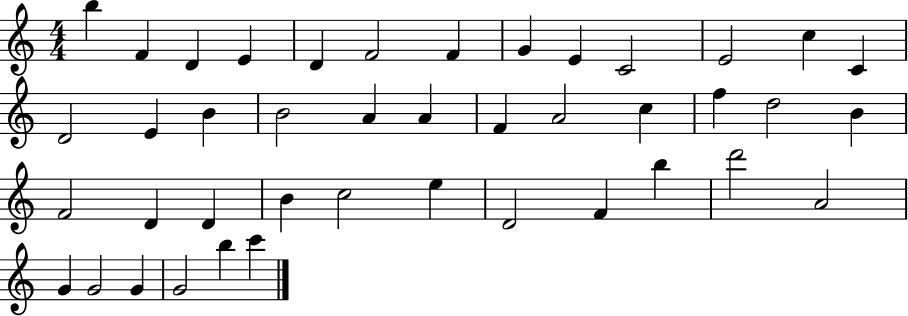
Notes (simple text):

B5/q F4/q D4/q E4/q D4/q F4/h F4/q G4/q E4/q C4/h E4/h C5/q C4/q D4/h E4/q B4/q B4/h A4/q A4/q F4/q A4/h C5/q F5/q D5/h B4/q F4/h D4/q D4/q B4/q C5/h E5/q D4/h F4/q B5/q D6/h A4/h G4/q G4/h G4/q G4/h B5/q C6/q